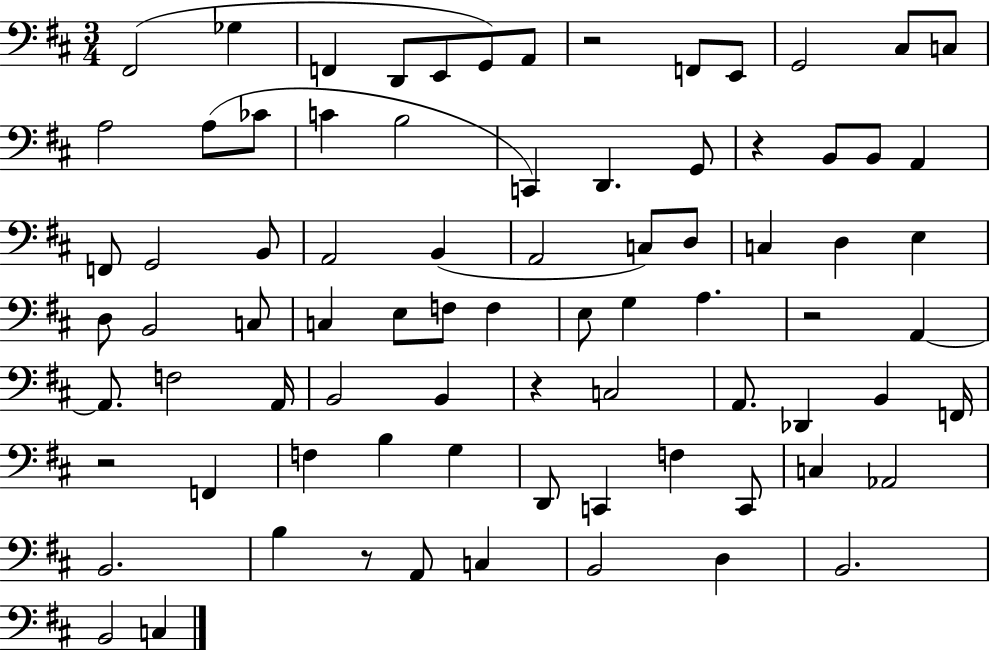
{
  \clef bass
  \numericTimeSignature
  \time 3/4
  \key d \major
  fis,2( ges4 | f,4 d,8 e,8 g,8) a,8 | r2 f,8 e,8 | g,2 cis8 c8 | \break a2 a8( ces'8 | c'4 b2 | c,4) d,4. g,8 | r4 b,8 b,8 a,4 | \break f,8 g,2 b,8 | a,2 b,4( | a,2 c8) d8 | c4 d4 e4 | \break d8 b,2 c8 | c4 e8 f8 f4 | e8 g4 a4. | r2 a,4~ | \break a,8. f2 a,16 | b,2 b,4 | r4 c2 | a,8. des,4 b,4 f,16 | \break r2 f,4 | f4 b4 g4 | d,8 c,4 f4 c,8 | c4 aes,2 | \break b,2. | b4 r8 a,8 c4 | b,2 d4 | b,2. | \break b,2 c4 | \bar "|."
}